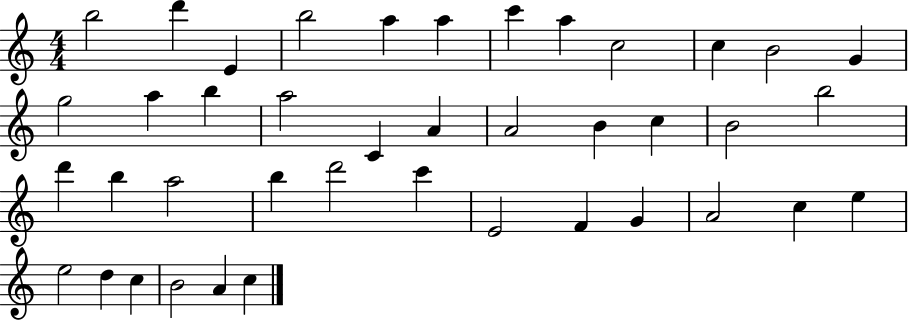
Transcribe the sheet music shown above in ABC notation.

X:1
T:
M:4/4
L:1/8
K:C
b4 d'2 E2 | b4 a2 a2 | c'2 a2 c4 | c2 B4 G2 |
g4 a2 b2 | a4 C2 A2 | A4 B2 c2 | B4 b4 |
d'2 b2 a4 | b2 d'4 c'2 | E4 F2 G2 | A4 c2 e2 |
e4 d2 c2 | B4 A2 c2 |]